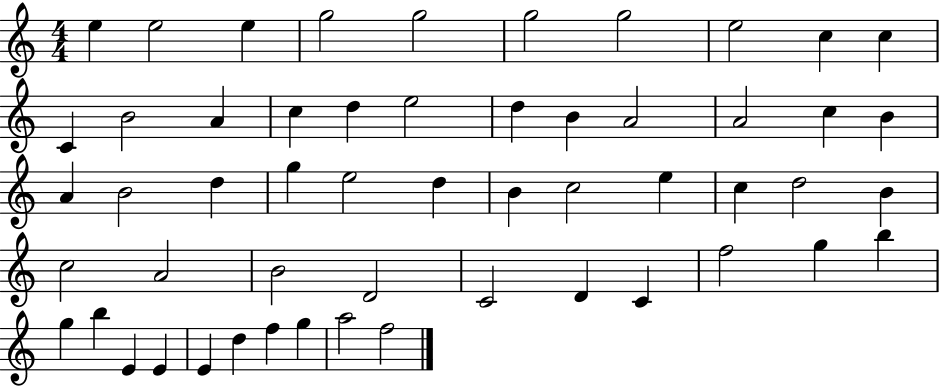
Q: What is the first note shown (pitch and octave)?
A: E5